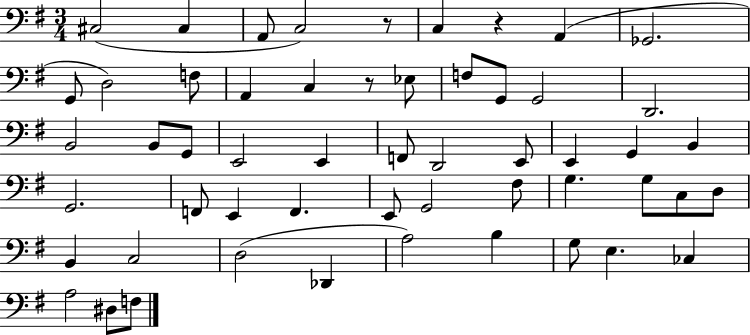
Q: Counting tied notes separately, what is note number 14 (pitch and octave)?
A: F3